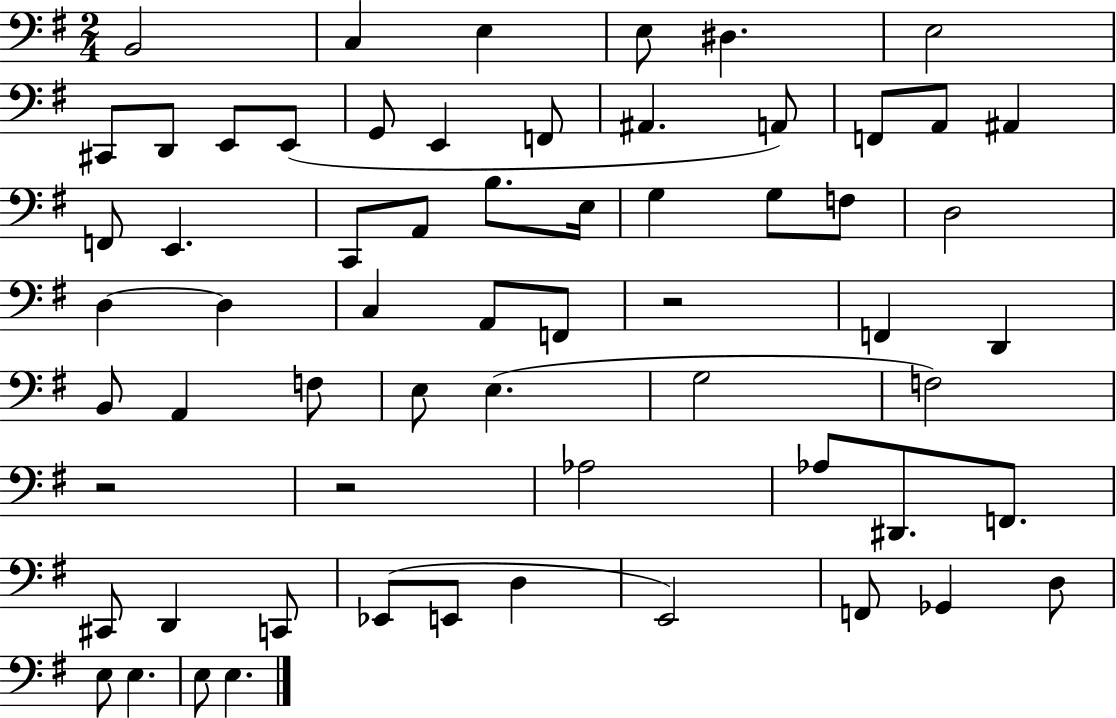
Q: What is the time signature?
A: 2/4